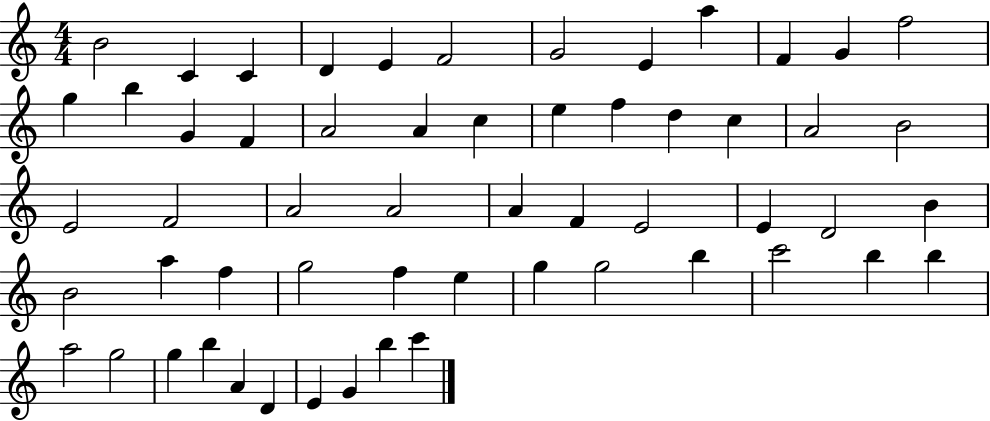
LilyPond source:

{
  \clef treble
  \numericTimeSignature
  \time 4/4
  \key c \major
  b'2 c'4 c'4 | d'4 e'4 f'2 | g'2 e'4 a''4 | f'4 g'4 f''2 | \break g''4 b''4 g'4 f'4 | a'2 a'4 c''4 | e''4 f''4 d''4 c''4 | a'2 b'2 | \break e'2 f'2 | a'2 a'2 | a'4 f'4 e'2 | e'4 d'2 b'4 | \break b'2 a''4 f''4 | g''2 f''4 e''4 | g''4 g''2 b''4 | c'''2 b''4 b''4 | \break a''2 g''2 | g''4 b''4 a'4 d'4 | e'4 g'4 b''4 c'''4 | \bar "|."
}